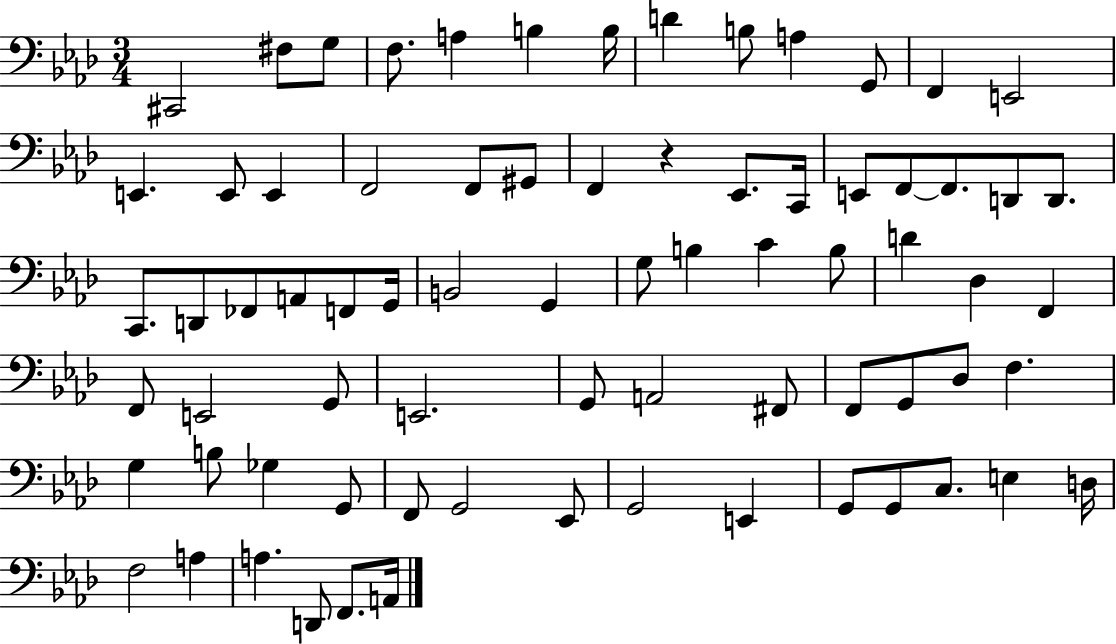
C#2/h F#3/e G3/e F3/e. A3/q B3/q B3/s D4/q B3/e A3/q G2/e F2/q E2/h E2/q. E2/e E2/q F2/h F2/e G#2/e F2/q R/q Eb2/e. C2/s E2/e F2/e F2/e. D2/e D2/e. C2/e. D2/e Fb2/e A2/e F2/e G2/s B2/h G2/q G3/e B3/q C4/q B3/e D4/q Db3/q F2/q F2/e E2/h G2/e E2/h. G2/e A2/h F#2/e F2/e G2/e Db3/e F3/q. G3/q B3/e Gb3/q G2/e F2/e G2/h Eb2/e G2/h E2/q G2/e G2/e C3/e. E3/q D3/s F3/h A3/q A3/q. D2/e F2/e. A2/s